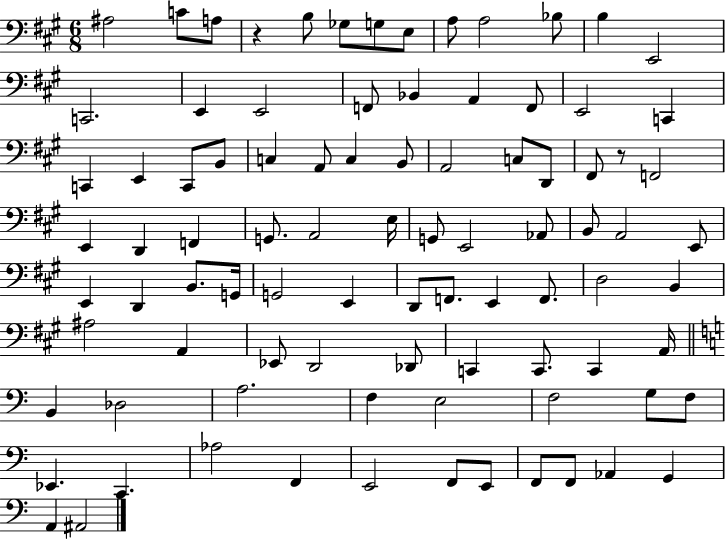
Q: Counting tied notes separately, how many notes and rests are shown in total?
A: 90